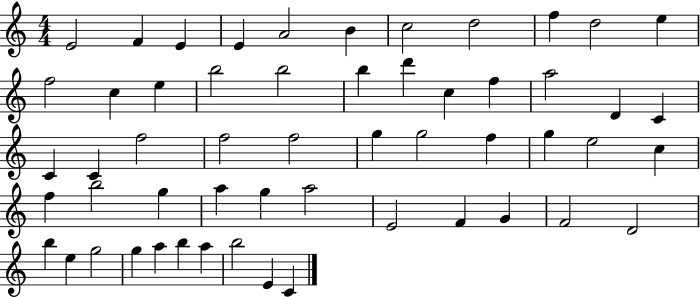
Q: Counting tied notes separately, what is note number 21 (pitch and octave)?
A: A5